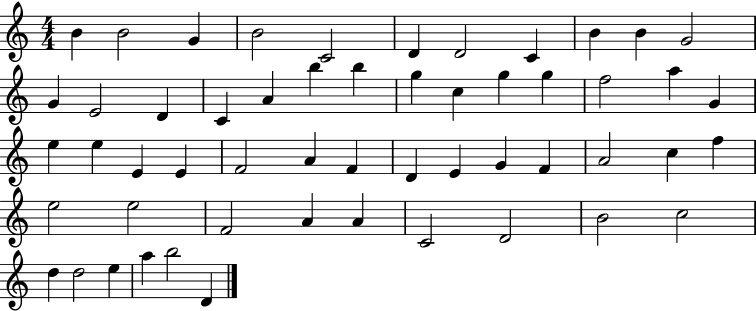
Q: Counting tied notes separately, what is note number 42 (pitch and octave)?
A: F4